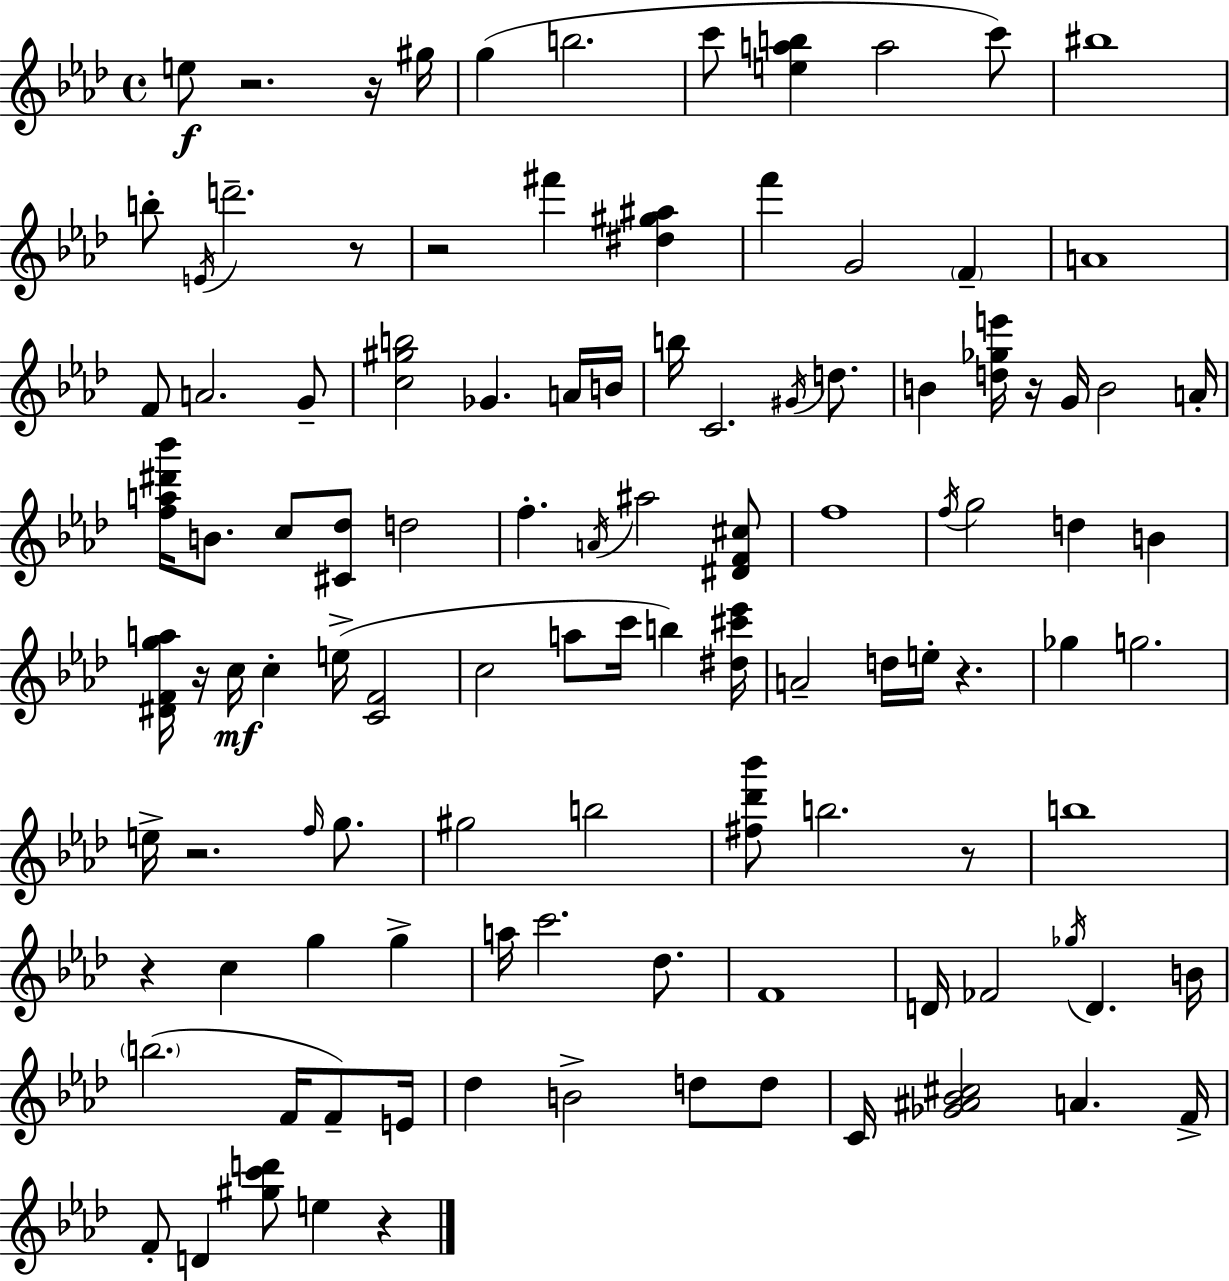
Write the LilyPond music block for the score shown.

{
  \clef treble
  \time 4/4
  \defaultTimeSignature
  \key aes \major
  e''8\f r2. r16 gis''16 | g''4( b''2. | c'''8 <e'' a'' b''>4 a''2 c'''8) | bis''1 | \break b''8-. \acciaccatura { e'16 } d'''2.-- r8 | r2 fis'''4 <dis'' gis'' ais''>4 | f'''4 g'2 \parenthesize f'4-- | a'1 | \break f'8 a'2. g'8-- | <c'' gis'' b''>2 ges'4. a'16 b'16 | b''16 c'2. \acciaccatura { gis'16 } d''8. | b'4 <d'' ges'' e'''>16 r16 g'16 b'2 a'16-. | \break <f'' a'' dis''' bes'''>16 b'8. c''8 <cis' des''>8 d''2 | f''4.-. \acciaccatura { a'16 } ais''2 <dis' f' cis''>8 | f''1 | \acciaccatura { f''16 } g''2 d''4 b'4 | \break <dis' f' g'' a''>16 r16 c''16\mf c''4-. e''16->( <c' f'>2 | c''2 a''8 c'''16 b''4) <dis'' cis''' ees'''>16 | a'2-- d''16 e''16-. r4. | ges''4 g''2. | \break e''16-> r2. \grace { f''16 } g''8. | gis''2 b''2 | <fis'' des''' bes'''>8 b''2. r8 | b''1 | \break r4 c''4 g''4 g''4-> | a''16 c'''2. des''8. | f'1 | d'16 fes'2 \acciaccatura { ges''16 } d'4. b'16 | \break \parenthesize b''2.( f'16 f'8--) e'16 | des''4 b'2-> d''8 d''8 | c'16 <ges' ais' bes' cis''>2 a'4. f'16-> | f'8-. d'4 <gis'' c''' d'''>8 e''4 r4 | \break \bar "|."
}